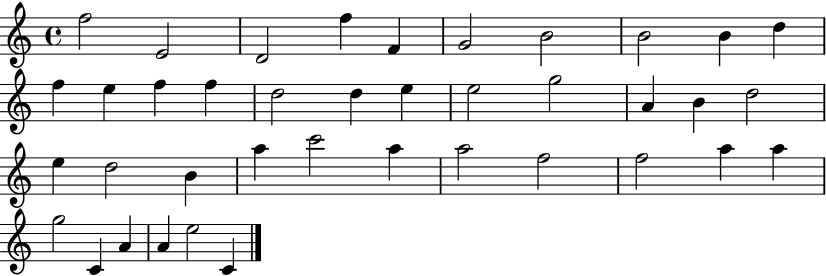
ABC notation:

X:1
T:
M:C
L:1/8
K:C
f4 E4 | D4 f2 F2 | G4 B4 | B4 B2 d2 |
f2 e2 f2 f2 | d4 d2 e2 | e4 g4 | A2 B2 d4 |
e2 d4 B2 | a2 c'4 a2 | a4 f4 | f4 a2 a2 |
g4 C2 A2 | A2 e4 C2 |]